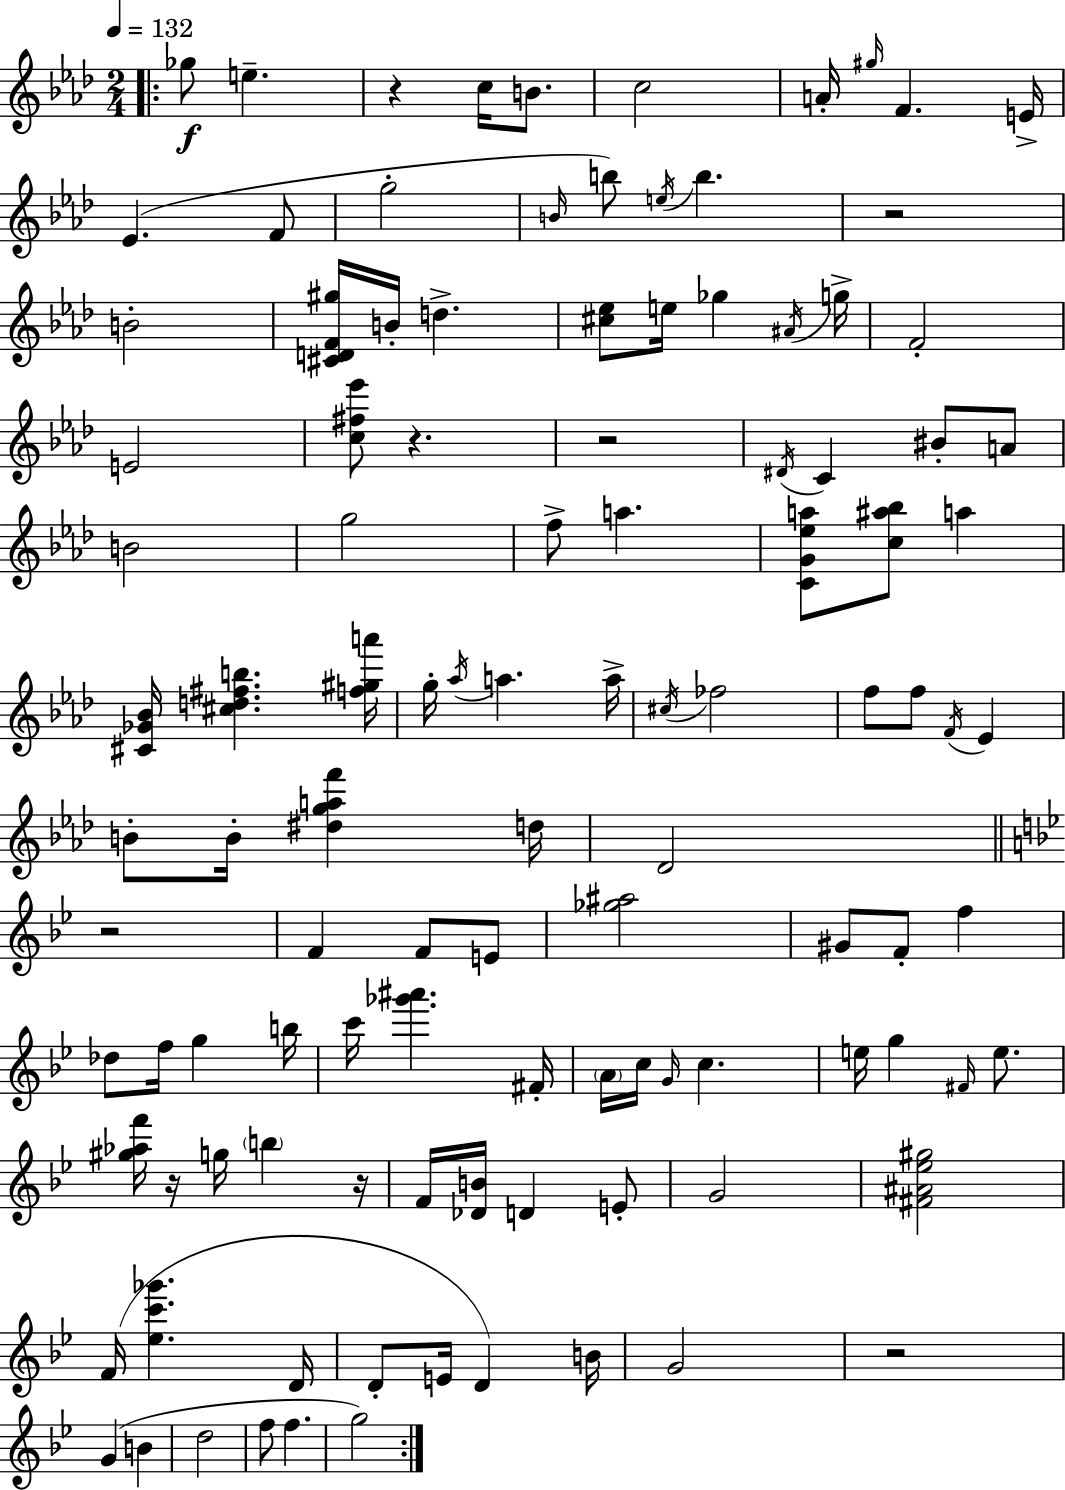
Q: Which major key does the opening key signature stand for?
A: Ab major